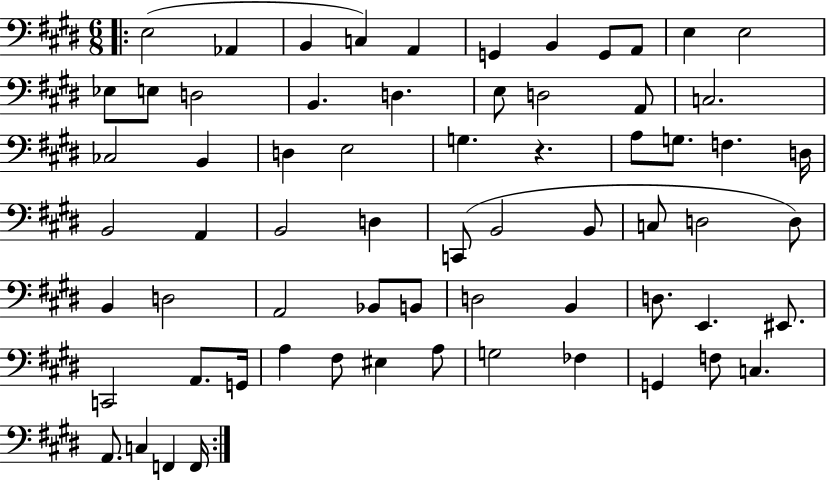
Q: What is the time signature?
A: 6/8